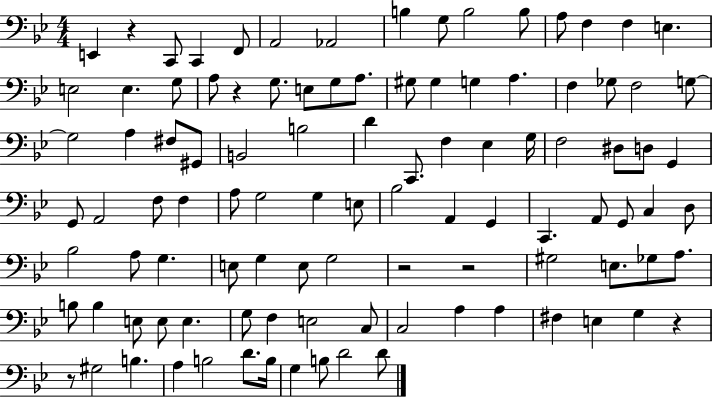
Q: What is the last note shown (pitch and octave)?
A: D4